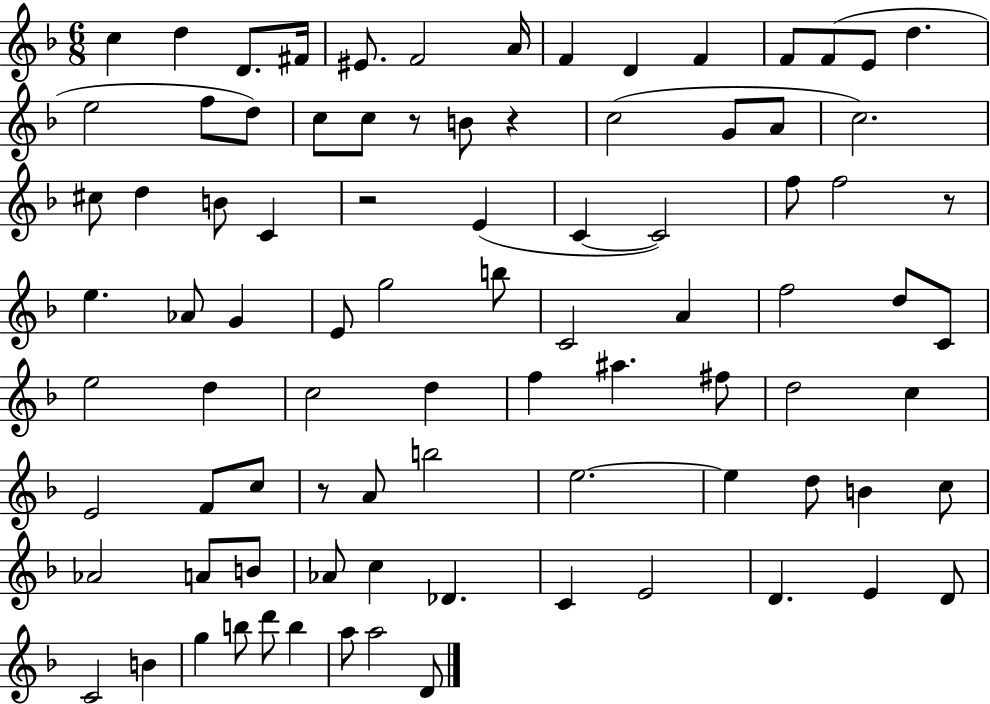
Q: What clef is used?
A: treble